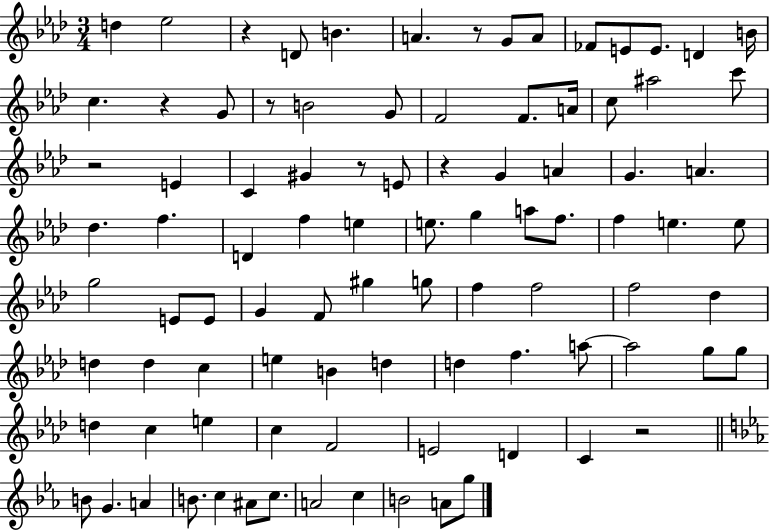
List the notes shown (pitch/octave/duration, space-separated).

D5/q Eb5/h R/q D4/e B4/q. A4/q. R/e G4/e A4/e Fb4/e E4/e E4/e. D4/q B4/s C5/q. R/q G4/e R/e B4/h G4/e F4/h F4/e. A4/s C5/e A#5/h C6/e R/h E4/q C4/q G#4/q R/e E4/e R/q G4/q A4/q G4/q. A4/q. Db5/q. F5/q. D4/q F5/q E5/q E5/e. G5/q A5/e F5/e. F5/q E5/q. E5/e G5/h E4/e E4/e G4/q F4/e G#5/q G5/e F5/q F5/h F5/h Db5/q D5/q D5/q C5/q E5/q B4/q D5/q D5/q F5/q. A5/e A5/h G5/e G5/e D5/q C5/q E5/q C5/q F4/h E4/h D4/q C4/q R/h B4/e G4/q. A4/q B4/e. C5/q A#4/e C5/e. A4/h C5/q B4/h A4/e G5/e